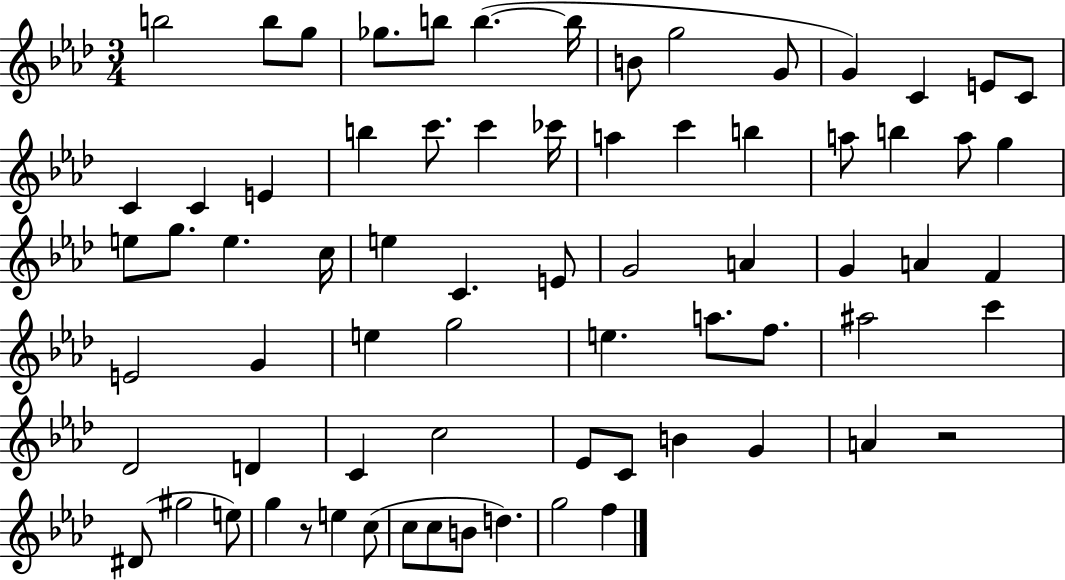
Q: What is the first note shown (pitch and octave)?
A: B5